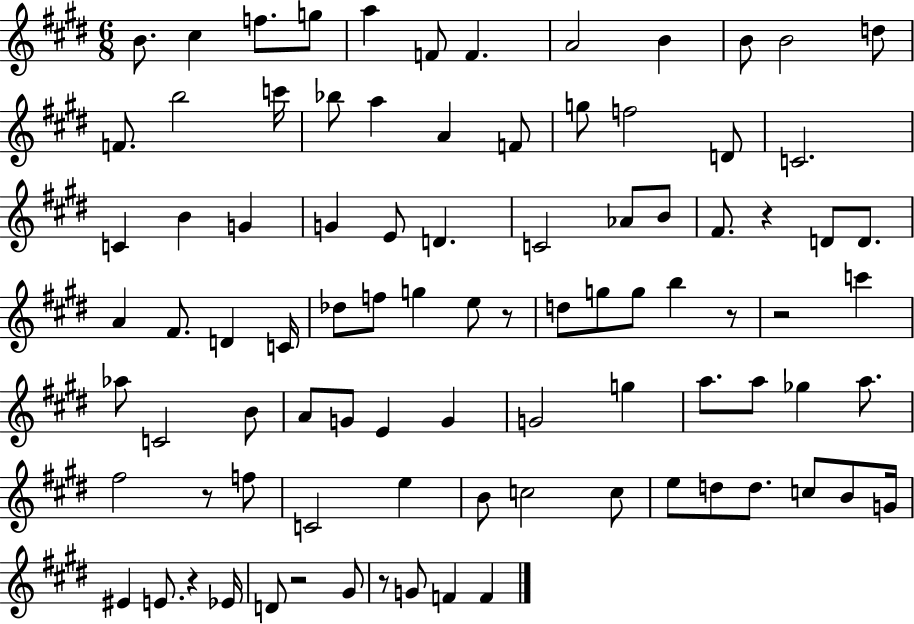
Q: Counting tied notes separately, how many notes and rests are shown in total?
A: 90